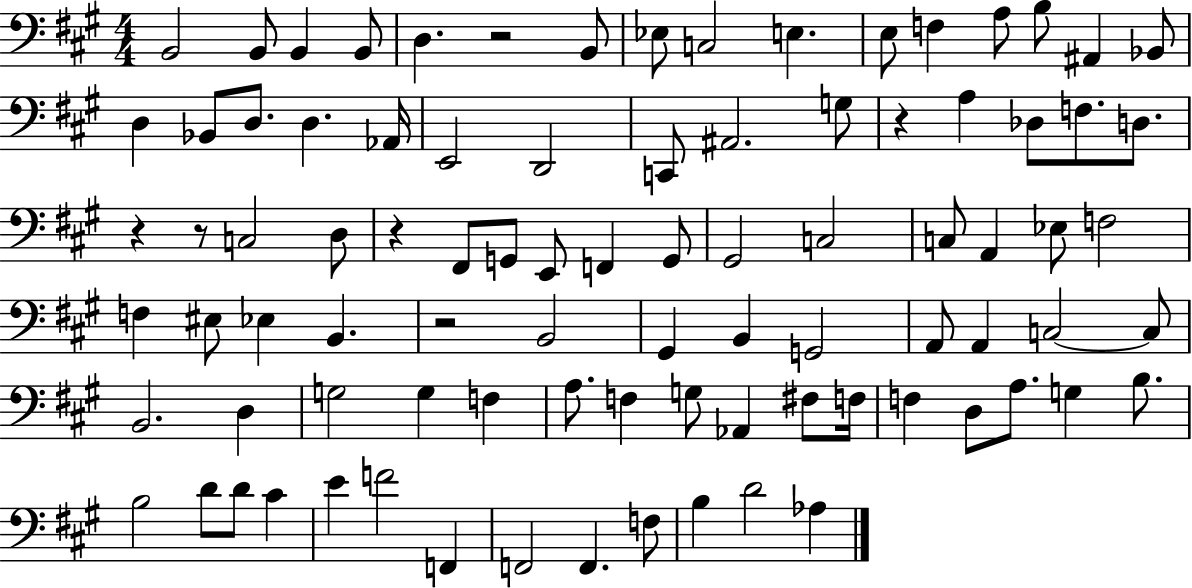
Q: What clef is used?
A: bass